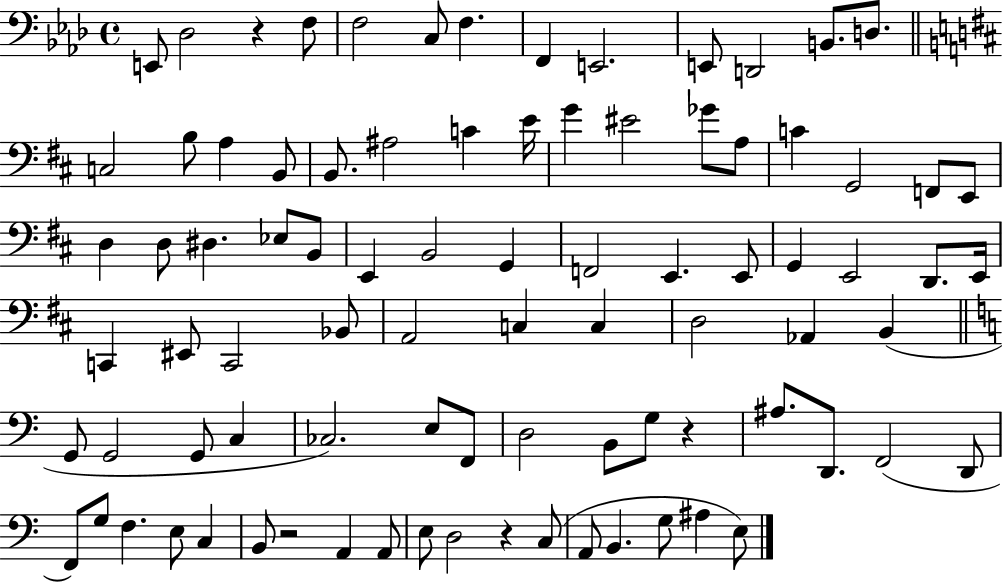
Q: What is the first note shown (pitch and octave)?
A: E2